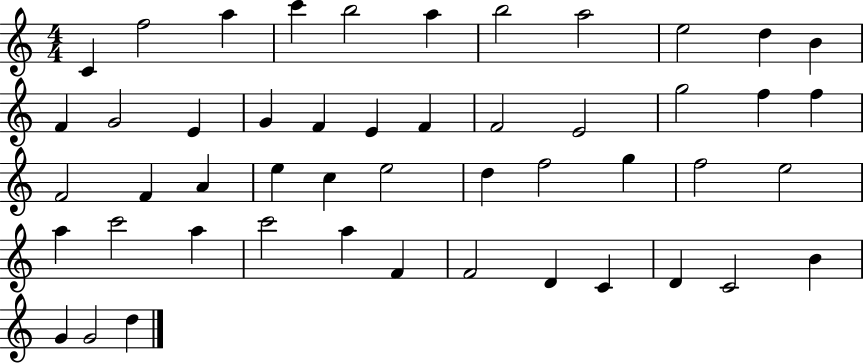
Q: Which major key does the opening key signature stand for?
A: C major